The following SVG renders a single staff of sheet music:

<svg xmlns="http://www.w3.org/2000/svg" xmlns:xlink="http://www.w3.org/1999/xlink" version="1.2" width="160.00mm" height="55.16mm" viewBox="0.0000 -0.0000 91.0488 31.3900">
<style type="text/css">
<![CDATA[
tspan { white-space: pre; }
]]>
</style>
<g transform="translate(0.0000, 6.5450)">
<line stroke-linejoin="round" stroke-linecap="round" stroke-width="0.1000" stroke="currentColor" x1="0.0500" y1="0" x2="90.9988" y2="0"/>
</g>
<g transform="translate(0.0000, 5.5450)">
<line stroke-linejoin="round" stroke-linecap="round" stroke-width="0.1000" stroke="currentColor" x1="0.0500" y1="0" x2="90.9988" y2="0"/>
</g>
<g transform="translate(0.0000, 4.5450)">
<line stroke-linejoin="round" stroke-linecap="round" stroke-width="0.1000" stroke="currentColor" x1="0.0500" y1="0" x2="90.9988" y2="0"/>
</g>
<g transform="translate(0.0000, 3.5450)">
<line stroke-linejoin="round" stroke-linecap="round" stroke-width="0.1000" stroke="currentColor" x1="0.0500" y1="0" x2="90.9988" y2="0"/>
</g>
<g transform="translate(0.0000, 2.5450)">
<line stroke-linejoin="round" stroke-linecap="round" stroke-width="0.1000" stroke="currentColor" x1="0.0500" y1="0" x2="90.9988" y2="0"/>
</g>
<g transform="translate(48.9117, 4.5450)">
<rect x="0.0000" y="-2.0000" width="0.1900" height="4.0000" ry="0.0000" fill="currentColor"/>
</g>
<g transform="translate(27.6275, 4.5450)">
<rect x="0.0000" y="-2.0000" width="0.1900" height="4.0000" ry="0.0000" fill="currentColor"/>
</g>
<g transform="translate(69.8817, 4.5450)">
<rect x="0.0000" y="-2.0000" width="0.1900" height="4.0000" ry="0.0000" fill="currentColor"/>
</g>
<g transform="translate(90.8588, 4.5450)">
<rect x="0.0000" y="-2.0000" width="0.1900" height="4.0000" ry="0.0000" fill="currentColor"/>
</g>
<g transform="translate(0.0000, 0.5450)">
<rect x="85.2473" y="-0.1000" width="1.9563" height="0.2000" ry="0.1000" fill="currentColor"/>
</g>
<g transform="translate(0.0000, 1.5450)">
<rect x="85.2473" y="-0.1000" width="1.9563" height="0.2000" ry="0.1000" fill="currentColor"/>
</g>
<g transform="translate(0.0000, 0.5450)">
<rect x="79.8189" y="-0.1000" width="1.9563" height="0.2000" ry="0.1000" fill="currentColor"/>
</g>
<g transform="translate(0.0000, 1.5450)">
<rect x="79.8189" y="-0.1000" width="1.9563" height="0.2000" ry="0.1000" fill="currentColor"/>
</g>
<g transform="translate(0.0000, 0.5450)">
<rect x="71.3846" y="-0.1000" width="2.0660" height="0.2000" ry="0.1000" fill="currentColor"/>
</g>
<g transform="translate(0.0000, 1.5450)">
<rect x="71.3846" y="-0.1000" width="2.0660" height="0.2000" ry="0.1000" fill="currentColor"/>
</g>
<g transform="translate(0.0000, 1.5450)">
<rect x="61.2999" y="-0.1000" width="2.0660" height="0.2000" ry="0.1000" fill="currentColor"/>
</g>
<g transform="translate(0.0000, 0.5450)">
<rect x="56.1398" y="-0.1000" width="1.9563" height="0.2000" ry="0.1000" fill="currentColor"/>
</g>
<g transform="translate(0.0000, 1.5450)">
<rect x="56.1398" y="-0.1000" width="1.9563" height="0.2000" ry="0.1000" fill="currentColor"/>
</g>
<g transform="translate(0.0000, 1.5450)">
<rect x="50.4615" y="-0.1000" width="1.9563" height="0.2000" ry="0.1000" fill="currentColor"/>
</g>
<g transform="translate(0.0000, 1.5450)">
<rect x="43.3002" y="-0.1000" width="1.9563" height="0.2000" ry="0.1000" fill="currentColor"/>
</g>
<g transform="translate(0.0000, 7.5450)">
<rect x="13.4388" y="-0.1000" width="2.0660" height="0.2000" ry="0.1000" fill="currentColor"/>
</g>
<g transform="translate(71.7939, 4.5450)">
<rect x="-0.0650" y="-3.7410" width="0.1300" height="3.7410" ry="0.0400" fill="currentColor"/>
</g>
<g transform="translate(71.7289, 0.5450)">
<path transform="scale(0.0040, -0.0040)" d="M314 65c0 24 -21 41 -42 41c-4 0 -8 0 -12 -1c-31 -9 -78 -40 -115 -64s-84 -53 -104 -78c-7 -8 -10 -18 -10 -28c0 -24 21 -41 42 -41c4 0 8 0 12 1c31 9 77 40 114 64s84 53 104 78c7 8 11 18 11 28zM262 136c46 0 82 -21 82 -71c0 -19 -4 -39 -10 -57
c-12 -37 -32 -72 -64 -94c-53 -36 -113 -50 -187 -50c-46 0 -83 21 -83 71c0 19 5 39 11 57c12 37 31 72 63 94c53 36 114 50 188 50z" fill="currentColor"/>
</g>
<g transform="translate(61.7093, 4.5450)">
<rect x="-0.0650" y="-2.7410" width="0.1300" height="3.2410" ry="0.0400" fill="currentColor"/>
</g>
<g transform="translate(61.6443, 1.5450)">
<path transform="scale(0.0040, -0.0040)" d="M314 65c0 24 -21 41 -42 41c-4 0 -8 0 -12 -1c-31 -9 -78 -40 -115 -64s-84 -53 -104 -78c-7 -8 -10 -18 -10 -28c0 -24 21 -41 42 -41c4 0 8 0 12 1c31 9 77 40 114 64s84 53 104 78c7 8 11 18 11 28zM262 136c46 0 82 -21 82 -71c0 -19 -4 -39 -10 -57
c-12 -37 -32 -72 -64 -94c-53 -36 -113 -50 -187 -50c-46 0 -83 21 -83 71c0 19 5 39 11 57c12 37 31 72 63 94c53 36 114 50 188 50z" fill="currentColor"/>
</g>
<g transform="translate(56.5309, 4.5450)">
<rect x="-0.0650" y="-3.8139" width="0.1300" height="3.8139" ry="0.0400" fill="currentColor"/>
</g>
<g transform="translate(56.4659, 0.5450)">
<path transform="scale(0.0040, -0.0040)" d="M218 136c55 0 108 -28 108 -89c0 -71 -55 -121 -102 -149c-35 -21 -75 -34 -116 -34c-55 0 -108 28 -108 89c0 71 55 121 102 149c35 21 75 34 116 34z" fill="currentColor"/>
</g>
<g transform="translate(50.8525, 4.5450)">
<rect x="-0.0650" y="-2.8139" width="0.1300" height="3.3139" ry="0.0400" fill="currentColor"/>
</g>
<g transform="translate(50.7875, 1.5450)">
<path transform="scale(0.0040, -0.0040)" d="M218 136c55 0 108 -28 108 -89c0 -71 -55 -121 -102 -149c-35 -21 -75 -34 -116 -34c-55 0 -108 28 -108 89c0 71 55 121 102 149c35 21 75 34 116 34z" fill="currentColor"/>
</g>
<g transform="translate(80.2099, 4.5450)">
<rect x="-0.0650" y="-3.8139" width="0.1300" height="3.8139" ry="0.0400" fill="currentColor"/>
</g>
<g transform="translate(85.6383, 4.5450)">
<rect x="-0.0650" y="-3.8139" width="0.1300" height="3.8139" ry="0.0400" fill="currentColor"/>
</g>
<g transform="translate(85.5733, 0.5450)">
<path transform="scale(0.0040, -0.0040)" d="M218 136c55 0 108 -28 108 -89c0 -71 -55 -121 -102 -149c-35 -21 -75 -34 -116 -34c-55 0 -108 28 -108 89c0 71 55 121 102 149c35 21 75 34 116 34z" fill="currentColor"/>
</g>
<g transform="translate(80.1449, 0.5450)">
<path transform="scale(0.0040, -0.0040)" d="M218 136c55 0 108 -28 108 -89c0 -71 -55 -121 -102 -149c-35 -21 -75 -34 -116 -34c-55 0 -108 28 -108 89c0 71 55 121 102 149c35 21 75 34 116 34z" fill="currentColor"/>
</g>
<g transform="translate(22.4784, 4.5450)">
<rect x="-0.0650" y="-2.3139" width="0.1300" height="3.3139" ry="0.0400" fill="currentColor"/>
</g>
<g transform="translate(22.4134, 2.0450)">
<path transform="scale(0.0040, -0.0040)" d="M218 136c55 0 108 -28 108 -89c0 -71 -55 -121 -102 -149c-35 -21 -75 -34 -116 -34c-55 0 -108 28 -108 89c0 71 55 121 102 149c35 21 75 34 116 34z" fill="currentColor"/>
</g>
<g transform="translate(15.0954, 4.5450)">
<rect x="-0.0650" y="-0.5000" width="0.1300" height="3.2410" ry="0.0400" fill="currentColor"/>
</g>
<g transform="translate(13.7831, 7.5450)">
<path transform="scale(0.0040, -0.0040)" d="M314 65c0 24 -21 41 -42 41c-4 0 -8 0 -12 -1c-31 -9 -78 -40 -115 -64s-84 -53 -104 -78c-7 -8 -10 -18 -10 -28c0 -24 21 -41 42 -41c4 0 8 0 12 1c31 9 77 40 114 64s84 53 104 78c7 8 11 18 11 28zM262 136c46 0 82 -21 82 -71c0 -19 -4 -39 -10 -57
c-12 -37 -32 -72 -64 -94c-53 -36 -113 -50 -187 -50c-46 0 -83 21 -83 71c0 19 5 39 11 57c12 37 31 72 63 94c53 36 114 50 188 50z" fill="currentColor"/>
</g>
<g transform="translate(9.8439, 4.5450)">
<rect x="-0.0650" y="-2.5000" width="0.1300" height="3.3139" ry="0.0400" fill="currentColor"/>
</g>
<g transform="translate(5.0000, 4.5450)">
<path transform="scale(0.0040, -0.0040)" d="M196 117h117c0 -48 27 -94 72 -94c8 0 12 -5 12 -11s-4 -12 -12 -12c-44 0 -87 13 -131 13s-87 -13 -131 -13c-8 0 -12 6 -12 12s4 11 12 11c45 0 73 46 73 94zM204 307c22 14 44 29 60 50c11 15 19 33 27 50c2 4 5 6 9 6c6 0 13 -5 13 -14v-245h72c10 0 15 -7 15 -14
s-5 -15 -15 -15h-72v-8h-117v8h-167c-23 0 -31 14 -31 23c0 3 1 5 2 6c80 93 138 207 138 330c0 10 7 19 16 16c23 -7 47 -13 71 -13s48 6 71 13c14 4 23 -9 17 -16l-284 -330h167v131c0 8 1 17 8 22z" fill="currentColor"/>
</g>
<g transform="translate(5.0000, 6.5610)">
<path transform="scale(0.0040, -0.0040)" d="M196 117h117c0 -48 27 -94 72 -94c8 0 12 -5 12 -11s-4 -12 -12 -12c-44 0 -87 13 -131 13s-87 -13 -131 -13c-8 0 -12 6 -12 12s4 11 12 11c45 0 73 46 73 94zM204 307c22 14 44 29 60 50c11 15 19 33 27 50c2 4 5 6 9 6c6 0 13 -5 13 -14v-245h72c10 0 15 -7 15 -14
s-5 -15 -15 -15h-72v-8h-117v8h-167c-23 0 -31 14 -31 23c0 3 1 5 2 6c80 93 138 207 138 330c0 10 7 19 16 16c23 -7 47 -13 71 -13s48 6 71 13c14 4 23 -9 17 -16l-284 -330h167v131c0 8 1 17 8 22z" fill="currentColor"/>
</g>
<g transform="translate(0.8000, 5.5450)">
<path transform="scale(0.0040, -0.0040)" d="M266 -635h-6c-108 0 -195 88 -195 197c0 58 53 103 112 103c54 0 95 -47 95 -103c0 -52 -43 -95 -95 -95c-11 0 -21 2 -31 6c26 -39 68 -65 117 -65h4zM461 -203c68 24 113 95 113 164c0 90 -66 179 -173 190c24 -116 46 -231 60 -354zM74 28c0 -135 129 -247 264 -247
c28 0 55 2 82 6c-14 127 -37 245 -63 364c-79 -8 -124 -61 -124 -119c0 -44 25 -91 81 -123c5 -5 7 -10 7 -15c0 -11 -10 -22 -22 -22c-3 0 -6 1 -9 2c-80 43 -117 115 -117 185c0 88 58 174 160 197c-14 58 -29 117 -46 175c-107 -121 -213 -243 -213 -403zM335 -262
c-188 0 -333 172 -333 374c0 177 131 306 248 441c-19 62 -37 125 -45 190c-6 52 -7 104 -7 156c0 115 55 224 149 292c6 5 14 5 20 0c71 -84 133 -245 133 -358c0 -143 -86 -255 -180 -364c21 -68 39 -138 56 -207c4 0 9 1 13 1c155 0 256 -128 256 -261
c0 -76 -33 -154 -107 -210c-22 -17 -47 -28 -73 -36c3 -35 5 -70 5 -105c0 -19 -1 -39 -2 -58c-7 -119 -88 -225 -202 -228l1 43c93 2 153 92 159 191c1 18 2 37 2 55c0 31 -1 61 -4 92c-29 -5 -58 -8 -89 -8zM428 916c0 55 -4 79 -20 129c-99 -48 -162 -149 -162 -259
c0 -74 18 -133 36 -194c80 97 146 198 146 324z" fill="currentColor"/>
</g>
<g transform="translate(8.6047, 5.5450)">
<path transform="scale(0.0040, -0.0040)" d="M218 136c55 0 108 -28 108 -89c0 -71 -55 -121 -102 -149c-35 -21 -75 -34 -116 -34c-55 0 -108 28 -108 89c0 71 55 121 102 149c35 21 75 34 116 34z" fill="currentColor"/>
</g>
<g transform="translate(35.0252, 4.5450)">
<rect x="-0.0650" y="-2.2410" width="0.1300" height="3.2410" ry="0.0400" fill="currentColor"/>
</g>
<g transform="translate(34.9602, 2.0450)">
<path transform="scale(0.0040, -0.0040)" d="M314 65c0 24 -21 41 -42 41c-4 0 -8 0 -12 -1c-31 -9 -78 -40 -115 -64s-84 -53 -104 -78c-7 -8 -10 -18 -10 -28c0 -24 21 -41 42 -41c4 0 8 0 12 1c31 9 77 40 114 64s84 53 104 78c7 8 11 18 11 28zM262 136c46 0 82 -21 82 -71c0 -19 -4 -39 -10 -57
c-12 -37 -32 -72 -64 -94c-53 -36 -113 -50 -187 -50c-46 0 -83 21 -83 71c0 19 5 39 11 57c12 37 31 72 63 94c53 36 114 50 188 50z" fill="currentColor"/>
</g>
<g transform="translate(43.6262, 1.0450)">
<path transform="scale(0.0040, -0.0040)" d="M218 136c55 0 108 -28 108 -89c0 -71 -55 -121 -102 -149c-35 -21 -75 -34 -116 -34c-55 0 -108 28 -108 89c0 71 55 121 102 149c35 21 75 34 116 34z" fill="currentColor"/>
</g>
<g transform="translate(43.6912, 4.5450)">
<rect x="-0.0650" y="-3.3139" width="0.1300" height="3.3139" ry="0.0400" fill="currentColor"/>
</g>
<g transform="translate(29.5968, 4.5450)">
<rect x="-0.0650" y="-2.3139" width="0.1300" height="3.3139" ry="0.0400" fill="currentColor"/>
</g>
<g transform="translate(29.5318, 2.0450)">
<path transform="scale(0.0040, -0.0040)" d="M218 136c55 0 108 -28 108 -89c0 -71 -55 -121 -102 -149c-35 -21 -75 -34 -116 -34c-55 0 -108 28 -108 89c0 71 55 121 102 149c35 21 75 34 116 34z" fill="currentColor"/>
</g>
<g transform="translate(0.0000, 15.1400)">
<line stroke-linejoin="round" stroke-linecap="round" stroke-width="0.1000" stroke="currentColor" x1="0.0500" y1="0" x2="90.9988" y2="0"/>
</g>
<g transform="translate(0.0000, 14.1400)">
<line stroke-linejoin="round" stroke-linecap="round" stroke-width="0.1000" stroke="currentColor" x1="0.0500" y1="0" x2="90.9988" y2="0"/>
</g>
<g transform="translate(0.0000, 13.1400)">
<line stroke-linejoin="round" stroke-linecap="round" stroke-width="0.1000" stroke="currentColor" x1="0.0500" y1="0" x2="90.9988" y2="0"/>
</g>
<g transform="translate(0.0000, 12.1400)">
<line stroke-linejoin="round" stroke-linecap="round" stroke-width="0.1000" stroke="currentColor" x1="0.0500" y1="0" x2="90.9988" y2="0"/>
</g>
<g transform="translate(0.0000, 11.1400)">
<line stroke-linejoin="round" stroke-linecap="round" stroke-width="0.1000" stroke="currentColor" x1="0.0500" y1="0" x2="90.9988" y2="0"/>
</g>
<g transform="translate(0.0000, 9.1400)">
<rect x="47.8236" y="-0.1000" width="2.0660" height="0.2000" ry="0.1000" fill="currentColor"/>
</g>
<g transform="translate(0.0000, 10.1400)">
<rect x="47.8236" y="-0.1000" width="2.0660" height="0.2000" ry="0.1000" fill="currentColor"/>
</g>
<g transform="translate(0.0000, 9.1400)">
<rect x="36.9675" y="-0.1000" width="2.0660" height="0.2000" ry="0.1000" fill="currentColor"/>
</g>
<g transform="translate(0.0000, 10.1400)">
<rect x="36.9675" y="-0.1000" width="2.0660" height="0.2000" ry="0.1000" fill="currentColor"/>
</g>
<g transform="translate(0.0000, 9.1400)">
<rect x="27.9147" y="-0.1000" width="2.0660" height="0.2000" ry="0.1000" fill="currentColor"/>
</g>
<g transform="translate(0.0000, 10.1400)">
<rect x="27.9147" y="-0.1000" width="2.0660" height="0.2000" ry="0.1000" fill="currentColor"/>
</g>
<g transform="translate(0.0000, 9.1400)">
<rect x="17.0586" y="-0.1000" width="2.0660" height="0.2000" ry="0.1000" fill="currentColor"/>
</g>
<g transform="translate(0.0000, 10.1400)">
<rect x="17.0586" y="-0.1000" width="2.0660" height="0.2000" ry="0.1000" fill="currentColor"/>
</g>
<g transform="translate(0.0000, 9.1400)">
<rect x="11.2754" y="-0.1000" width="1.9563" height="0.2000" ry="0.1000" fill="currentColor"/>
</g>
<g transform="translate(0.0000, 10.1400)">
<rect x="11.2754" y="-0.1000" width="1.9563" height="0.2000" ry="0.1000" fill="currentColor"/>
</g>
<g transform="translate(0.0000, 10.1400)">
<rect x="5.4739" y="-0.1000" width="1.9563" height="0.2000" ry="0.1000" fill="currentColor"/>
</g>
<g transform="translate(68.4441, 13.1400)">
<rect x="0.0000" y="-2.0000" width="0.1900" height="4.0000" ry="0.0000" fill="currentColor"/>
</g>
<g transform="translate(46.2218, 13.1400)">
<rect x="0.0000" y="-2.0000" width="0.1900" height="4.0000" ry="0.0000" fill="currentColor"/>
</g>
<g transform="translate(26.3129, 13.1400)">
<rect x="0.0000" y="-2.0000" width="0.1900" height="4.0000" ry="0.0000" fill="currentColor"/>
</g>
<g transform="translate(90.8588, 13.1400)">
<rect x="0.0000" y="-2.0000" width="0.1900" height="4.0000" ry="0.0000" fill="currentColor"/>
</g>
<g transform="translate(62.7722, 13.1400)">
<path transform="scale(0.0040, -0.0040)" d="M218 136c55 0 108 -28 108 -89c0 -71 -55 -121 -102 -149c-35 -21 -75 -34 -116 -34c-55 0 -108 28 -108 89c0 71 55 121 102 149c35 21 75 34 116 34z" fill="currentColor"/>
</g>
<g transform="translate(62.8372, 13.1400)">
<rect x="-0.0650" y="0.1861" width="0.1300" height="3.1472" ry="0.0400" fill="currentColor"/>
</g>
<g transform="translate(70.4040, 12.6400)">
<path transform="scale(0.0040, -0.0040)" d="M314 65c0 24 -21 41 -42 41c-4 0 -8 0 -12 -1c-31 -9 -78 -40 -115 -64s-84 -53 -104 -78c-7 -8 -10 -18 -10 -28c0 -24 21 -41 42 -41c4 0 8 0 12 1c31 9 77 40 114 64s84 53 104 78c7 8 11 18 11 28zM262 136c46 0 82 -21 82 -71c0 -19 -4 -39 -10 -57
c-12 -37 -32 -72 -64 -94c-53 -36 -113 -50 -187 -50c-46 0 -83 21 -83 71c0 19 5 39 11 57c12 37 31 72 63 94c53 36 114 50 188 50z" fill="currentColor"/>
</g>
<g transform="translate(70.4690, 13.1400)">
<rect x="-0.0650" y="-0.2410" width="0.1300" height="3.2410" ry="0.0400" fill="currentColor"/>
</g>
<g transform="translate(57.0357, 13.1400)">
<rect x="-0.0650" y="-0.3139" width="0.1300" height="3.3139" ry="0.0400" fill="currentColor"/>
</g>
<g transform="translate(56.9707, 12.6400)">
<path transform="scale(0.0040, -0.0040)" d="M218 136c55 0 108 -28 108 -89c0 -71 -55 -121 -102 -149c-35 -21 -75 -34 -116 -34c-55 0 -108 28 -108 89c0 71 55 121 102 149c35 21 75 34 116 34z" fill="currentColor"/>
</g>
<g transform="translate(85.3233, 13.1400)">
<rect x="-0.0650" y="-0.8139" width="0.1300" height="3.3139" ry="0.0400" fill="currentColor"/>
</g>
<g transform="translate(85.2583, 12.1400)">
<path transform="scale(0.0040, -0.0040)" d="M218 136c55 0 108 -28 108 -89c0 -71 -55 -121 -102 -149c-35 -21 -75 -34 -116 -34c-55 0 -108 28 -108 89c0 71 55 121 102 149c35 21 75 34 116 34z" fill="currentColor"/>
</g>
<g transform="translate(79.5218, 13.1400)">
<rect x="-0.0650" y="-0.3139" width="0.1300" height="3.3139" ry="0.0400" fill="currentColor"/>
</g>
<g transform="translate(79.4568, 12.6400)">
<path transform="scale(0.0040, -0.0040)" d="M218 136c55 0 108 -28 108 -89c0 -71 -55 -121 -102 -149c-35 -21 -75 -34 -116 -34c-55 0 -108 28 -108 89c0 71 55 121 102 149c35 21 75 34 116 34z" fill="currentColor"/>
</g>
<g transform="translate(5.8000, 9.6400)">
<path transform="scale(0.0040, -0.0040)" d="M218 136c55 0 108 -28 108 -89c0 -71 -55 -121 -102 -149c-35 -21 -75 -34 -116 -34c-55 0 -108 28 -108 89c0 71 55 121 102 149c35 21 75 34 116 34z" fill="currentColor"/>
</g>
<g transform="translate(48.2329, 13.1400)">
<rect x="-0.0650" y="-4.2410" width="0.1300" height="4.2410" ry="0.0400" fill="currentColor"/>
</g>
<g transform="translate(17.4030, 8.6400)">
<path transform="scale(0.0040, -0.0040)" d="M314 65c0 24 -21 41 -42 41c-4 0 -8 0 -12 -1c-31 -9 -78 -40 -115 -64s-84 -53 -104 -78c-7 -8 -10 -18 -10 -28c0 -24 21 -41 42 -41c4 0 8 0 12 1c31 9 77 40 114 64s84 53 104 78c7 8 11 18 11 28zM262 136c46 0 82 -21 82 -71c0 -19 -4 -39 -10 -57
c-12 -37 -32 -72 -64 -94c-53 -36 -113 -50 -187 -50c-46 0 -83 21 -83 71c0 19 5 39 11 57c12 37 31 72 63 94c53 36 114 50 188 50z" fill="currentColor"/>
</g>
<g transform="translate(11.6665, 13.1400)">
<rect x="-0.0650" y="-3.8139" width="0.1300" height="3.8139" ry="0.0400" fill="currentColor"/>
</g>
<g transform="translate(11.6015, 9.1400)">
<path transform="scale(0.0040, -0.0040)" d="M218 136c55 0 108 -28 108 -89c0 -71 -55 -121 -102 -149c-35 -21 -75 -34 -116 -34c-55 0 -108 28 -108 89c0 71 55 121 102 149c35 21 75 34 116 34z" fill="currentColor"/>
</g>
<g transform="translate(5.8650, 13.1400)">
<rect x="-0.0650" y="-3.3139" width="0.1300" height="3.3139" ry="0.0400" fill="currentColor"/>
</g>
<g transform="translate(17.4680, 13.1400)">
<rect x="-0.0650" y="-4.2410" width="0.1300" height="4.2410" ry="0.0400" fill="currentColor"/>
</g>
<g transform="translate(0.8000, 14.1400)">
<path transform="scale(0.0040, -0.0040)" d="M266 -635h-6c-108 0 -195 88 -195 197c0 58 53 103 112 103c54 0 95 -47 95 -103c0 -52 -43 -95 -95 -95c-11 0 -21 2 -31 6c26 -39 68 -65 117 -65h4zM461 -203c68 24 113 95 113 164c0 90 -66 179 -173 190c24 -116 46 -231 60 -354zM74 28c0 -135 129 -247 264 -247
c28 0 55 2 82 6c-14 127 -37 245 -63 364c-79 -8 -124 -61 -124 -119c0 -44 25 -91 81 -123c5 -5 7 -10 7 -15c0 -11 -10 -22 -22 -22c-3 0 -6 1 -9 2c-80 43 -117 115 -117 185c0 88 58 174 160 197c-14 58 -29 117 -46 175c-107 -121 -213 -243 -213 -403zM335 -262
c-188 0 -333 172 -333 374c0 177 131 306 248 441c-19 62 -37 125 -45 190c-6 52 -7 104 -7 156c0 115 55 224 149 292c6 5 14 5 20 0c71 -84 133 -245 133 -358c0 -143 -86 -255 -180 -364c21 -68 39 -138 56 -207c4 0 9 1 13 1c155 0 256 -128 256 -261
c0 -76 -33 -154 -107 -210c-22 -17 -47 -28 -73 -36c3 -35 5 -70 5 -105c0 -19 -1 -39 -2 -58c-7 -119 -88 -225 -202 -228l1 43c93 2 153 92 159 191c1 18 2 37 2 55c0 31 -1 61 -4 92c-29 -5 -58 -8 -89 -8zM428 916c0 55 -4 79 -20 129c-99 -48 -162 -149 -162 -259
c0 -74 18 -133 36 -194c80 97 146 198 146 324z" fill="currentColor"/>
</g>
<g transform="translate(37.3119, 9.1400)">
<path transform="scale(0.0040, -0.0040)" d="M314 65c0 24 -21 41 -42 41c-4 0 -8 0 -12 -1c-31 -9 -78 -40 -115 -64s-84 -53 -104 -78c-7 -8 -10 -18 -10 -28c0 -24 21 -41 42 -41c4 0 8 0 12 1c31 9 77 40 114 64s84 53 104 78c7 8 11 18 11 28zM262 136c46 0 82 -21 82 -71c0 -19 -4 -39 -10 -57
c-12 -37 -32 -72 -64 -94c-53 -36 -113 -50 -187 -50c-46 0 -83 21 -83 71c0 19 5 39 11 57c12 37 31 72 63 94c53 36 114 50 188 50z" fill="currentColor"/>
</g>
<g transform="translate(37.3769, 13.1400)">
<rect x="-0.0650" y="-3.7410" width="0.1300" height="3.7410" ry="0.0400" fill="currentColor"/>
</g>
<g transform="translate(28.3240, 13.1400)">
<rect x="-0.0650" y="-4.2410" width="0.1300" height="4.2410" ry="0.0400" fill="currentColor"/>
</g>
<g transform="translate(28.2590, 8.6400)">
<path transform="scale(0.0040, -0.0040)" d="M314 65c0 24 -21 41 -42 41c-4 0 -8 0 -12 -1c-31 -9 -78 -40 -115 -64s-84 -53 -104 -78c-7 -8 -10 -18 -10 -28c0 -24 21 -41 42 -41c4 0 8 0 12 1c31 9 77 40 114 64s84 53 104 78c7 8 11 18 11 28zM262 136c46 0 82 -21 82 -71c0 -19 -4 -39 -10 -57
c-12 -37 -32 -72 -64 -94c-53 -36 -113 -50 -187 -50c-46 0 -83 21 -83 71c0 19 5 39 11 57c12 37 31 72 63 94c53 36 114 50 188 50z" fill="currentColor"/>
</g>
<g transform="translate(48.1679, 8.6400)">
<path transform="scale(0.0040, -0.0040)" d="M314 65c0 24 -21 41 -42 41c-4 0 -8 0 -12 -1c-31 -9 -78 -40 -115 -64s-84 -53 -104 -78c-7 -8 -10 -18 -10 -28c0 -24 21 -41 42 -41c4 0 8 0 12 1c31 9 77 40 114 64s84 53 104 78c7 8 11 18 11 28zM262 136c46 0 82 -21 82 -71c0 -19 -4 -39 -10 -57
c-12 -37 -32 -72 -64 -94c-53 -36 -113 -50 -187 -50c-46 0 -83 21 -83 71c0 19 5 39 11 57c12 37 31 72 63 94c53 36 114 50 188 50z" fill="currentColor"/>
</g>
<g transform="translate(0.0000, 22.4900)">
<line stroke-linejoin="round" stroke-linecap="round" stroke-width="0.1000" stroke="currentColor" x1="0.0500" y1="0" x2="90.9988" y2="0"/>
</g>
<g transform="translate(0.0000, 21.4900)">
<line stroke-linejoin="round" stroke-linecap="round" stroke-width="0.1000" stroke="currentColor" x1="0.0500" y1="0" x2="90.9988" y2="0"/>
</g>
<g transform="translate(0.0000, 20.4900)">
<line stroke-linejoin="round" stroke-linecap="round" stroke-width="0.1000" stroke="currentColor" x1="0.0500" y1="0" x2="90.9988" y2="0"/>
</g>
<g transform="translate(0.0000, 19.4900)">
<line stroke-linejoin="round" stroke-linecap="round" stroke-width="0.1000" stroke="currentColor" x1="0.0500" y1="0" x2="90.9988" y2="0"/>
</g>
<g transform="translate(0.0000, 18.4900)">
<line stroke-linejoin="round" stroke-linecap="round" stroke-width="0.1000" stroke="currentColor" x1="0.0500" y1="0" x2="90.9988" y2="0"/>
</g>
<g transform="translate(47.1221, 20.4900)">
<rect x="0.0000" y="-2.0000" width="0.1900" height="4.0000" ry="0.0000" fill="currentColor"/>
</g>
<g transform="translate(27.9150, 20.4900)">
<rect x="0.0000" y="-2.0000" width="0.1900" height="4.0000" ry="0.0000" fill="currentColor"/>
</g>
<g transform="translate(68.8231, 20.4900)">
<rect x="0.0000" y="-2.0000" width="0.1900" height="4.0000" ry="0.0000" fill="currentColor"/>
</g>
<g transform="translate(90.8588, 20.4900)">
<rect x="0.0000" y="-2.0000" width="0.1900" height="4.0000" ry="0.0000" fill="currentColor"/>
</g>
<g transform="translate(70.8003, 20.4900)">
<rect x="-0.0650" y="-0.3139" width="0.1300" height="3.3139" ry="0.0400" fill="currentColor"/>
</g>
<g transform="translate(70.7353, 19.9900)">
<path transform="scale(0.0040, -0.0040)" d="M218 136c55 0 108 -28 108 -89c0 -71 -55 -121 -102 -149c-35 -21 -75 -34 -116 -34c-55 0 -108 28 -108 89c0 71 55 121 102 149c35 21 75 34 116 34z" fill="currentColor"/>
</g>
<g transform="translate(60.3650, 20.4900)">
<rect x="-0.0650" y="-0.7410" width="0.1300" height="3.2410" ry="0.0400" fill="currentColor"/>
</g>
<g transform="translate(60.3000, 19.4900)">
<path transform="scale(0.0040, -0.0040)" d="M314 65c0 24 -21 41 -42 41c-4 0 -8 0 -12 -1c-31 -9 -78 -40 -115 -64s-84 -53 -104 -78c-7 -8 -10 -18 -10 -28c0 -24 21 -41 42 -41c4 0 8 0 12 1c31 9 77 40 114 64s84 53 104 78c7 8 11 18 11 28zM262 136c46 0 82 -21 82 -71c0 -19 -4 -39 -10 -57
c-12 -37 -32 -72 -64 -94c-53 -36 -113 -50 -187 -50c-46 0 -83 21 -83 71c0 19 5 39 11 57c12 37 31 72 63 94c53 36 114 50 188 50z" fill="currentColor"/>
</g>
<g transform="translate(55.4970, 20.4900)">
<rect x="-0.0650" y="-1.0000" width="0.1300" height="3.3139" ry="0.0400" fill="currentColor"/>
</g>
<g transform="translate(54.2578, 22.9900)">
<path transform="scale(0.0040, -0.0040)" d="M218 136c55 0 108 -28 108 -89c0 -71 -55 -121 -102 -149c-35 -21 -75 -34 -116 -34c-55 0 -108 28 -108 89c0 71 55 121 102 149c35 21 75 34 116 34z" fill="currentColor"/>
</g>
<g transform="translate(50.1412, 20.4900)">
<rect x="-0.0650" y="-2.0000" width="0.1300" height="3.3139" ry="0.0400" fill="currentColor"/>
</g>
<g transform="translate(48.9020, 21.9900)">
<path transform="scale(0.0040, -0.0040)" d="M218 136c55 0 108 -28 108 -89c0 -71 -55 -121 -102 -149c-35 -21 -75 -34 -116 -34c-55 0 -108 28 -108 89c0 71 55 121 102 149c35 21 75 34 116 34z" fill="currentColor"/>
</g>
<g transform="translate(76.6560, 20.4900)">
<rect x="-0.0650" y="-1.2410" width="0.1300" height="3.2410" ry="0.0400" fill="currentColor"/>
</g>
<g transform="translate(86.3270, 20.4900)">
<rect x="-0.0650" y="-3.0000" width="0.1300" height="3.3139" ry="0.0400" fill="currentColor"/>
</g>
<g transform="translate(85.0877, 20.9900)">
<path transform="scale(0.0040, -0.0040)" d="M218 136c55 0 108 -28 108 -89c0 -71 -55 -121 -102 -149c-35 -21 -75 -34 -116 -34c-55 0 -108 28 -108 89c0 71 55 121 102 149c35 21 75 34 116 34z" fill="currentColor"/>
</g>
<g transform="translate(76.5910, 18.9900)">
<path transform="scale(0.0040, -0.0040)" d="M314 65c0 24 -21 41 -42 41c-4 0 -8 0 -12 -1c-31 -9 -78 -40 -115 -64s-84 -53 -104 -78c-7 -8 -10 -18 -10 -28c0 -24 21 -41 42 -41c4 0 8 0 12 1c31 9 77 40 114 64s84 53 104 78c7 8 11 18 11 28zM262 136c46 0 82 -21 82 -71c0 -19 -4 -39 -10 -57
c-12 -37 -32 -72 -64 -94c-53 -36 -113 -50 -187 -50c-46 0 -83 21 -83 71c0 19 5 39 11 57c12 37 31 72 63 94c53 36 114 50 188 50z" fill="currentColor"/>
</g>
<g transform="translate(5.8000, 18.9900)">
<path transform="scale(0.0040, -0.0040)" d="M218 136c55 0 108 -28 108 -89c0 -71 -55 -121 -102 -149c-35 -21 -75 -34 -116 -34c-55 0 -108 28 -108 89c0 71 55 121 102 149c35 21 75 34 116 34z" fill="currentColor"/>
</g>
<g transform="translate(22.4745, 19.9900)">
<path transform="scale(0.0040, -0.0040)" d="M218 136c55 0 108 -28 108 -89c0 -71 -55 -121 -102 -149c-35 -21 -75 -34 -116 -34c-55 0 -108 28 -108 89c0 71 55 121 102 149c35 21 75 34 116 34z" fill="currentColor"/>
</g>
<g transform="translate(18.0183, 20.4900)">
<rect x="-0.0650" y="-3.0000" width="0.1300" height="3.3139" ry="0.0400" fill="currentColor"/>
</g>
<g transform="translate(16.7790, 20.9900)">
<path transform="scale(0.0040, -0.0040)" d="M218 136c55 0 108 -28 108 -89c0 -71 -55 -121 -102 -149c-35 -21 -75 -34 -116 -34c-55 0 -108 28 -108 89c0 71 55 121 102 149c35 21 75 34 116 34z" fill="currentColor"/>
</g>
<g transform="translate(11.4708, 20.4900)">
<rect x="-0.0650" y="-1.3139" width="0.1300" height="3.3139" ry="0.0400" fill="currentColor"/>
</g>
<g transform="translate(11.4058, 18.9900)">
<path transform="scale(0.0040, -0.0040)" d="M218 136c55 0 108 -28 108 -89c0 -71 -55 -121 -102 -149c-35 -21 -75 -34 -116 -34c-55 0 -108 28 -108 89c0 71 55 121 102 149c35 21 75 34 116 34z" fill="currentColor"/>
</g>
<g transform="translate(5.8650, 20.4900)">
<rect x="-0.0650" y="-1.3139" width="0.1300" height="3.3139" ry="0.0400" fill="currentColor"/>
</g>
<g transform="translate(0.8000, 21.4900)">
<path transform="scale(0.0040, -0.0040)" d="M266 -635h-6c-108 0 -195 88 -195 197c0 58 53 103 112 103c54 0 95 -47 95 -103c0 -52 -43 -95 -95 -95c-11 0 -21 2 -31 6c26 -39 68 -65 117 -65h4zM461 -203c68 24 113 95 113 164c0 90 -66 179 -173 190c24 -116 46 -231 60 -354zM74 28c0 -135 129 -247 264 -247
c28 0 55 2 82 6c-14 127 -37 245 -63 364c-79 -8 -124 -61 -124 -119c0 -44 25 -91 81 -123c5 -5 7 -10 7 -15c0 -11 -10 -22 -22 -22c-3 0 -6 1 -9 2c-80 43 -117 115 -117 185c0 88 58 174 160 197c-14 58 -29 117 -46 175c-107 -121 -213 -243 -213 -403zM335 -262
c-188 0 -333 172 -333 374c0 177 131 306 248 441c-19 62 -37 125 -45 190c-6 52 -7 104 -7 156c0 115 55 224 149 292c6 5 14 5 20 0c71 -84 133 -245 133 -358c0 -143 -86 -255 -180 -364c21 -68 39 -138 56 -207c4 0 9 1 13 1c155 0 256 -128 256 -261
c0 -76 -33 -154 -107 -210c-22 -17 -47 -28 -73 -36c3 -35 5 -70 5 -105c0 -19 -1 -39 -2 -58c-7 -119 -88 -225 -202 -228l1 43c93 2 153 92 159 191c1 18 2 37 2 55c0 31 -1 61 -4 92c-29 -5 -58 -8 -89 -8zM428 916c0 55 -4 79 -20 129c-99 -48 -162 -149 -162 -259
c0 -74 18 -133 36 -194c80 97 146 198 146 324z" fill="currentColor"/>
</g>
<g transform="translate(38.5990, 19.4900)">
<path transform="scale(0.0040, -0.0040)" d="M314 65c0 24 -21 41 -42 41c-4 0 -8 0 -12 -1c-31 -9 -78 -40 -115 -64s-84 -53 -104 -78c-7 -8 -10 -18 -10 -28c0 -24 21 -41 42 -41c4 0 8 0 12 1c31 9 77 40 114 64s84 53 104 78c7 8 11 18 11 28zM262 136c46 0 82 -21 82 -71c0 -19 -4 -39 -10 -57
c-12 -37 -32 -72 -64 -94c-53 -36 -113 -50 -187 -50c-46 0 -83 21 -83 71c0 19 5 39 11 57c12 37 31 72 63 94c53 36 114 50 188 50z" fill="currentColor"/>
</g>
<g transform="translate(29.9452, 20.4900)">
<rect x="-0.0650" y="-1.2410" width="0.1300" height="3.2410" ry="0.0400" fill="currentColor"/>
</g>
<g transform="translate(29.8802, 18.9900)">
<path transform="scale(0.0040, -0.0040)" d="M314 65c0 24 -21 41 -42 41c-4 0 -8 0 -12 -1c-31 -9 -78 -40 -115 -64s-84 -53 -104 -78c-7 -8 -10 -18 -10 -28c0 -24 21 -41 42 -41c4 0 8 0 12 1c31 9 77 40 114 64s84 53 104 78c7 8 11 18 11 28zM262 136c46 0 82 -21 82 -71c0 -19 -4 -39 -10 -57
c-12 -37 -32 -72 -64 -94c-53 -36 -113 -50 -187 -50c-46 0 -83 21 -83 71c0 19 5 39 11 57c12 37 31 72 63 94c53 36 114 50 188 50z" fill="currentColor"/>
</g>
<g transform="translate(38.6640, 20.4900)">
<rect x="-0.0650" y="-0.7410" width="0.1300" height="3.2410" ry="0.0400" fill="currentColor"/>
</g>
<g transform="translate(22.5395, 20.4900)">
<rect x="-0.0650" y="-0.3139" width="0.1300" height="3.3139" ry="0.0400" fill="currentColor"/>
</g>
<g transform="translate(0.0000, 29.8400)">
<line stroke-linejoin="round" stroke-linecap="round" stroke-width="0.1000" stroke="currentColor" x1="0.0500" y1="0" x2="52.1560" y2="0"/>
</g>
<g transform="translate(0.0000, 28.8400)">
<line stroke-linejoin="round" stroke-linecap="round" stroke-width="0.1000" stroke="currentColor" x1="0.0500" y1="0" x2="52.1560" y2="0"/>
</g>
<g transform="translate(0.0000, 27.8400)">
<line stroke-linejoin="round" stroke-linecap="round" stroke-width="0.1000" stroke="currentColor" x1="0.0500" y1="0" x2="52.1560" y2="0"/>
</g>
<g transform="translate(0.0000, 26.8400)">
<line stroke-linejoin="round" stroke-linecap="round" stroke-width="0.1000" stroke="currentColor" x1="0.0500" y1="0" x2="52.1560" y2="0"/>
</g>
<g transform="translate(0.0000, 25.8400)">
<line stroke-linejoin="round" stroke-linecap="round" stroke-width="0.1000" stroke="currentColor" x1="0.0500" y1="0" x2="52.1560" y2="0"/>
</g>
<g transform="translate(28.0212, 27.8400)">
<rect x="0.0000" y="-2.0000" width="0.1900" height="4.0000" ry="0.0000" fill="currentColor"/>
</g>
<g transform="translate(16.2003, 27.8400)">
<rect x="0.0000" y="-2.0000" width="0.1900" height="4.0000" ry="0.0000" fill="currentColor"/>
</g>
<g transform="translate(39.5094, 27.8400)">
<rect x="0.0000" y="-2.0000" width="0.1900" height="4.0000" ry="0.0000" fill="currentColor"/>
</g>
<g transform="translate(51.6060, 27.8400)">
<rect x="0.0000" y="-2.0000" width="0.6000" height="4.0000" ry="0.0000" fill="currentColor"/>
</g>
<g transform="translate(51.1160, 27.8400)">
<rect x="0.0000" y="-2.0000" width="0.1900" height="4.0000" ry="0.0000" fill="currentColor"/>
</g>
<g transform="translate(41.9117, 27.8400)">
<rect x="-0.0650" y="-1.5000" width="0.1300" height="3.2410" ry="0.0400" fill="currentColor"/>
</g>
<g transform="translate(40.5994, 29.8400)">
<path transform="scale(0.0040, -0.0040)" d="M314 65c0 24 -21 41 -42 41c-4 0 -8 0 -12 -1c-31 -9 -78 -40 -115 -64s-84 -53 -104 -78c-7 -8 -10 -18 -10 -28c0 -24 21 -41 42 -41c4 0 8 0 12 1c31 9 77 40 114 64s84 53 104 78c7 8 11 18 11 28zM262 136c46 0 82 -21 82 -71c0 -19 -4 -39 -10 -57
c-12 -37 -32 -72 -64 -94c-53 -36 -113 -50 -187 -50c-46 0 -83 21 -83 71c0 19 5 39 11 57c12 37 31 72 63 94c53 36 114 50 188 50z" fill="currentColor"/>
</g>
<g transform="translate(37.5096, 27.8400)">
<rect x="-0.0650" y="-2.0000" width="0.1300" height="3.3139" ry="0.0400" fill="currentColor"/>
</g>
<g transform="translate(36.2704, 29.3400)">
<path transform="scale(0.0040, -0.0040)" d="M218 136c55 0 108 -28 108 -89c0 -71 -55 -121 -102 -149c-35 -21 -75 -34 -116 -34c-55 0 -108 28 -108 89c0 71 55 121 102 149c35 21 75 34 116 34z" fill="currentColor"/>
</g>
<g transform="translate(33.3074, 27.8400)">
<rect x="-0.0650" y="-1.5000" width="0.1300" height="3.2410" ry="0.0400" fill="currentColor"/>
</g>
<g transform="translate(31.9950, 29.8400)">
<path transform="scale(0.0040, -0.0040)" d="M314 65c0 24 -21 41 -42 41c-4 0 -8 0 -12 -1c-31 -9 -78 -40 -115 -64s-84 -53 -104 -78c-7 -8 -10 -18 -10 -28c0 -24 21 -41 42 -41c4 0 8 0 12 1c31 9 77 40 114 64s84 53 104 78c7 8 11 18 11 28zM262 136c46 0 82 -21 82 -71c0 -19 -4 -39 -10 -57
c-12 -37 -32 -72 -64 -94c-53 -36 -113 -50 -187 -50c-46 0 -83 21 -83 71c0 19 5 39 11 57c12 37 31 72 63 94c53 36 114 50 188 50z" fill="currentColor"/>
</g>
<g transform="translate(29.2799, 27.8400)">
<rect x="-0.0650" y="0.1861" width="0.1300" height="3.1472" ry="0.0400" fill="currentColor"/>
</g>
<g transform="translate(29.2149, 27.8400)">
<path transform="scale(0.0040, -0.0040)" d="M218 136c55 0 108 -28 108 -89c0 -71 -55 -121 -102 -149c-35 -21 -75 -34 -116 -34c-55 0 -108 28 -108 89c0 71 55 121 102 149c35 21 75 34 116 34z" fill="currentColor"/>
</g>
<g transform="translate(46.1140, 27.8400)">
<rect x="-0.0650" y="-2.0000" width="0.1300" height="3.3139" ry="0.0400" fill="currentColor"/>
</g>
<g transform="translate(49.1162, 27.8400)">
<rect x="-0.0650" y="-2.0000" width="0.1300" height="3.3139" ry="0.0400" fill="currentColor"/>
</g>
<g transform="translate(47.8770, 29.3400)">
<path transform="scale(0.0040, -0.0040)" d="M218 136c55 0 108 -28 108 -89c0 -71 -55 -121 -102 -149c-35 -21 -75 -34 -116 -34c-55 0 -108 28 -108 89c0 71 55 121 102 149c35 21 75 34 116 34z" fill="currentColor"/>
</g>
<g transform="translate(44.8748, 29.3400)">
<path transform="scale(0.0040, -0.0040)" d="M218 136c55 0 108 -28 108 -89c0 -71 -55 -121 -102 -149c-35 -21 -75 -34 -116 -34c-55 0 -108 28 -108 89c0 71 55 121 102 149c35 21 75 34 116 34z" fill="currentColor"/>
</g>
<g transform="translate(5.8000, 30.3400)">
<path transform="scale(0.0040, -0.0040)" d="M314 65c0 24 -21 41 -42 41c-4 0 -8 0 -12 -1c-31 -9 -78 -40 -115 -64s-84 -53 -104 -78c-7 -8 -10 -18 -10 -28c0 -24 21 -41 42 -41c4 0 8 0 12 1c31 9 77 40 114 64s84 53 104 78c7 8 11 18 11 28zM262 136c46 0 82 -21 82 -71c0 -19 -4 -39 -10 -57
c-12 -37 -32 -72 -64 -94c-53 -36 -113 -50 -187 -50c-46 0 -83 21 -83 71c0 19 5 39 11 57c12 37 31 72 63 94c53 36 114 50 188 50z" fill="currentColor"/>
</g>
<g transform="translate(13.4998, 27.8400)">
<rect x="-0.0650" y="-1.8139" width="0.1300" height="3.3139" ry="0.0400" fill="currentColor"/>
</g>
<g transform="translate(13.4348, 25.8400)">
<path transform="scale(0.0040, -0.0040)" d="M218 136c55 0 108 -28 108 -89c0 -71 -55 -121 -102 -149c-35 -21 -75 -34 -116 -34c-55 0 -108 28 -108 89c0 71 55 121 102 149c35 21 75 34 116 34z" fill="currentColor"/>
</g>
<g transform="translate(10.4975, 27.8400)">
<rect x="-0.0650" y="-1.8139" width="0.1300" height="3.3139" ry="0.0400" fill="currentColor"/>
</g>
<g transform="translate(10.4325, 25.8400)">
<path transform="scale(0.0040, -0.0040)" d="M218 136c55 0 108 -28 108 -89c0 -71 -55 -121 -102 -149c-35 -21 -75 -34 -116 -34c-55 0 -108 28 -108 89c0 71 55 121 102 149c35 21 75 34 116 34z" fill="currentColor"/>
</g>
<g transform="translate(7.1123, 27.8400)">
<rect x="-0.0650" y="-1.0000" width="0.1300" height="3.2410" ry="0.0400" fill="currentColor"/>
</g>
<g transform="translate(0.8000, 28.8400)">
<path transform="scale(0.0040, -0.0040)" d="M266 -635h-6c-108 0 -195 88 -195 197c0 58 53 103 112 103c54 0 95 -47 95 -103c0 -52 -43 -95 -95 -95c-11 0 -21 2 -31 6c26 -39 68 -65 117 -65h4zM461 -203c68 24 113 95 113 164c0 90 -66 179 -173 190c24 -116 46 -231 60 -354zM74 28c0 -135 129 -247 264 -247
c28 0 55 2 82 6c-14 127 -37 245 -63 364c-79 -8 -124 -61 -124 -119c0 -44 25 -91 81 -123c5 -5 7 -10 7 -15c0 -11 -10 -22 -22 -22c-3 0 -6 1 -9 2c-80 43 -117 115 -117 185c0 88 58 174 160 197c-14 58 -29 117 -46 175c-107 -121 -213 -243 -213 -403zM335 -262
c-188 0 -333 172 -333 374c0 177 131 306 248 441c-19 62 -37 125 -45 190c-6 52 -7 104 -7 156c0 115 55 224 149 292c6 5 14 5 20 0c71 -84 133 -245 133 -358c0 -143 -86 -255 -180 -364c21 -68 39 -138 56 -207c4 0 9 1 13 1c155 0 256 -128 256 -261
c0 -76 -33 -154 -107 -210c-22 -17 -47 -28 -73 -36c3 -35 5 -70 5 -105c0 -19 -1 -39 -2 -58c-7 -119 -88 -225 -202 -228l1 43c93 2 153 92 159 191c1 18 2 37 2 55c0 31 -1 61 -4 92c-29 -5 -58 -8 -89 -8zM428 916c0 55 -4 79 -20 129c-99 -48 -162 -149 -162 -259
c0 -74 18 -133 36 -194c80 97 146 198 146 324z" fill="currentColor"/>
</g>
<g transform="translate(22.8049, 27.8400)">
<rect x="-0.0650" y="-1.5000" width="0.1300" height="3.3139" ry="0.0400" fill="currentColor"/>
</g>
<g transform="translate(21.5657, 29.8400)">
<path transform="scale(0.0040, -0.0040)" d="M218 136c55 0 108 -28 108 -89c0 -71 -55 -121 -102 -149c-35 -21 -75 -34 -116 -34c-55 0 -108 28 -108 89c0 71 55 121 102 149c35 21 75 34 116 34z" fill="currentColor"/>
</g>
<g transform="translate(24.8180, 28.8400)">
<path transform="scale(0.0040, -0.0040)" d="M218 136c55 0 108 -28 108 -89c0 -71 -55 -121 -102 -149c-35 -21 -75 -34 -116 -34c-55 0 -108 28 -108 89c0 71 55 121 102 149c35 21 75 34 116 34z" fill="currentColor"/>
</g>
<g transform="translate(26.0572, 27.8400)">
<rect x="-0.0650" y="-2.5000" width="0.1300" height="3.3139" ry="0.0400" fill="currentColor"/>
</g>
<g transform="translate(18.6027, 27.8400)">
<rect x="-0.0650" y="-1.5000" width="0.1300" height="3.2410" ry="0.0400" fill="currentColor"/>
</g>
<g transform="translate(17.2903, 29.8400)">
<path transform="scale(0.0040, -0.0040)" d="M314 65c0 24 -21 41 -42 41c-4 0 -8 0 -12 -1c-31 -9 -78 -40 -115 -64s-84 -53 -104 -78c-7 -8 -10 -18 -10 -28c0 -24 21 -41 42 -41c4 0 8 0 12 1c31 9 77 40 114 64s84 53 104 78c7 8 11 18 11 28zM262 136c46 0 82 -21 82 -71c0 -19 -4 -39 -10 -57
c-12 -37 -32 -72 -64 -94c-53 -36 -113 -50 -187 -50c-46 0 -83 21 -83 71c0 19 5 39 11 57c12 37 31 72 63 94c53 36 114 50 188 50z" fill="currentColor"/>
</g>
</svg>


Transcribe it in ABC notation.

X:1
T:
M:4/4
L:1/8
K:C
G2 C4 g2 | g2 g4 b2 | a2 c'2 a4 | c'4 c'2 c'2 |
b2 c'2 d'4 | d'4 c'4 | d'4 c2 B2 | c4 c2 d2 |
e2 e2 A2 c2 | e4 d4 | F2 D2 d4 | c2 e4 A2 |
D4 f2 f2 | E4 E2 G2 | B2 E4 F2 | E4 F2 F2 |]